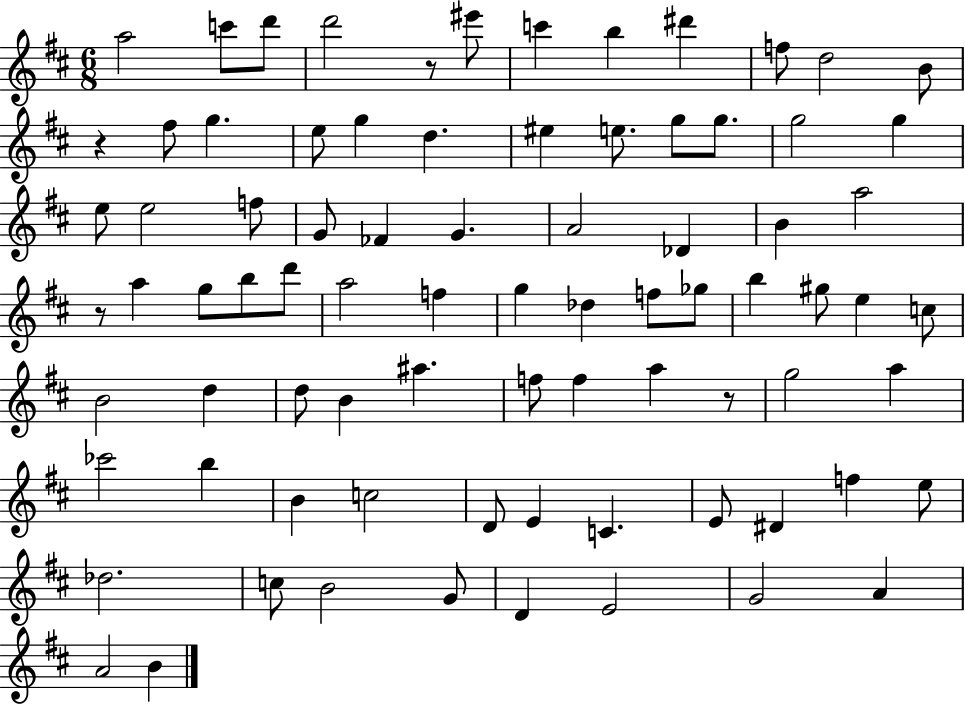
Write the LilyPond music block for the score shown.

{
  \clef treble
  \numericTimeSignature
  \time 6/8
  \key d \major
  a''2 c'''8 d'''8 | d'''2 r8 eis'''8 | c'''4 b''4 dis'''4 | f''8 d''2 b'8 | \break r4 fis''8 g''4. | e''8 g''4 d''4. | eis''4 e''8. g''8 g''8. | g''2 g''4 | \break e''8 e''2 f''8 | g'8 fes'4 g'4. | a'2 des'4 | b'4 a''2 | \break r8 a''4 g''8 b''8 d'''8 | a''2 f''4 | g''4 des''4 f''8 ges''8 | b''4 gis''8 e''4 c''8 | \break b'2 d''4 | d''8 b'4 ais''4. | f''8 f''4 a''4 r8 | g''2 a''4 | \break ces'''2 b''4 | b'4 c''2 | d'8 e'4 c'4. | e'8 dis'4 f''4 e''8 | \break des''2. | c''8 b'2 g'8 | d'4 e'2 | g'2 a'4 | \break a'2 b'4 | \bar "|."
}